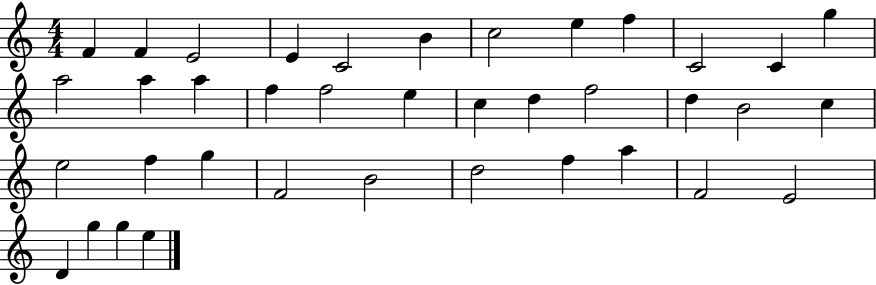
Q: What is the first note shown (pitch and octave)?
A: F4